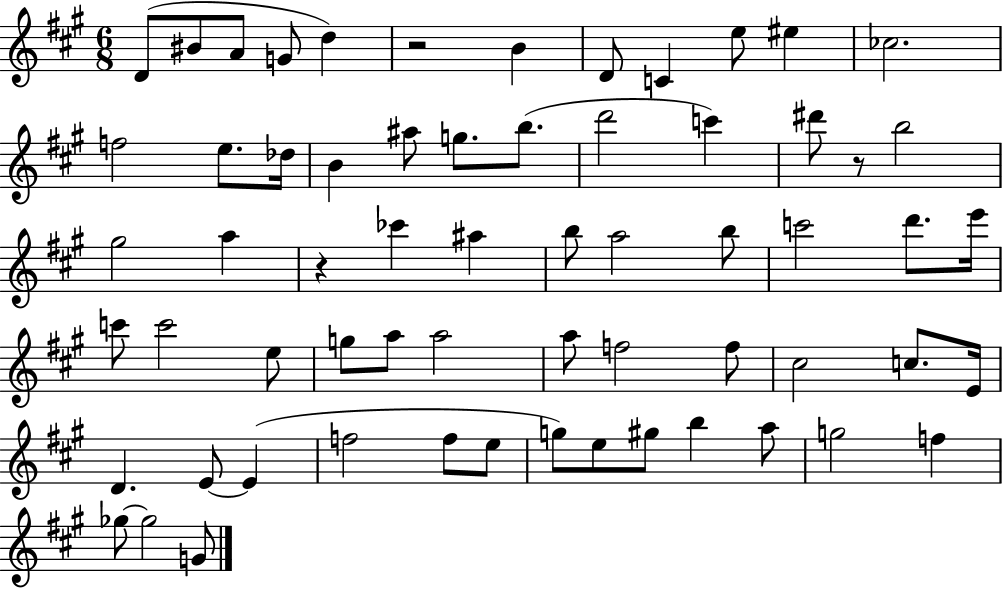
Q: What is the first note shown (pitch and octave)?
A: D4